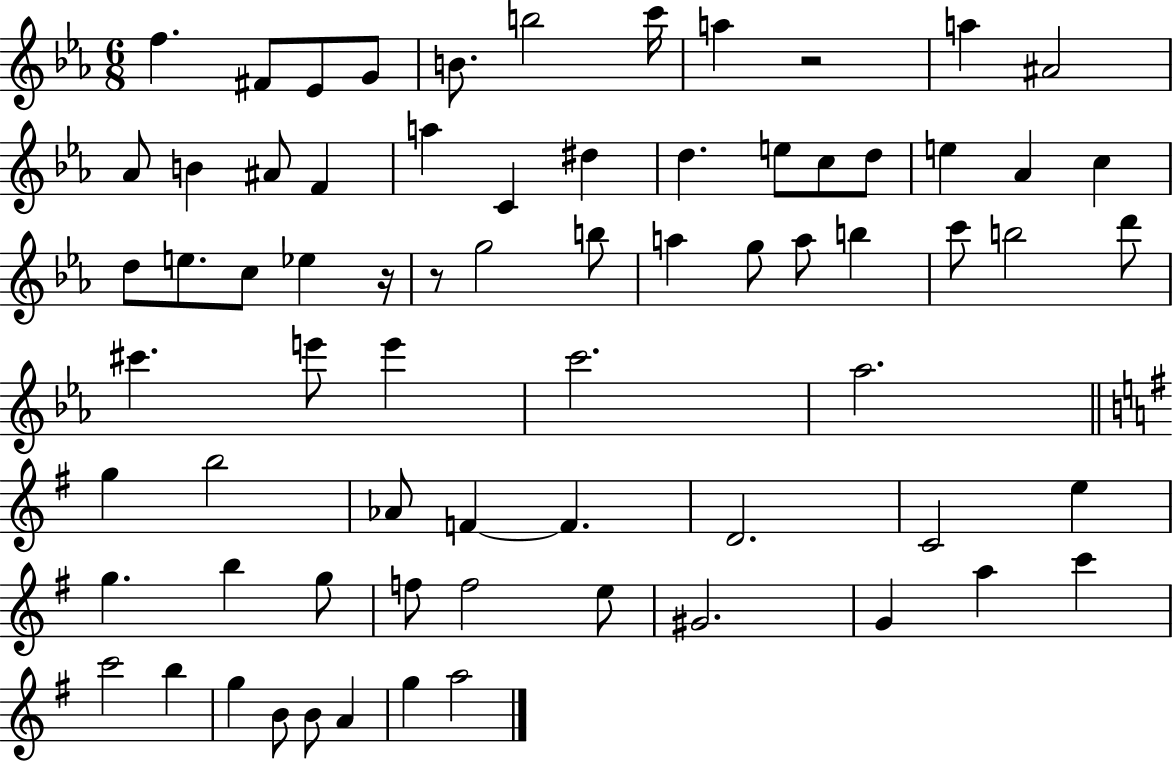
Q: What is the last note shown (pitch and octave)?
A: A5